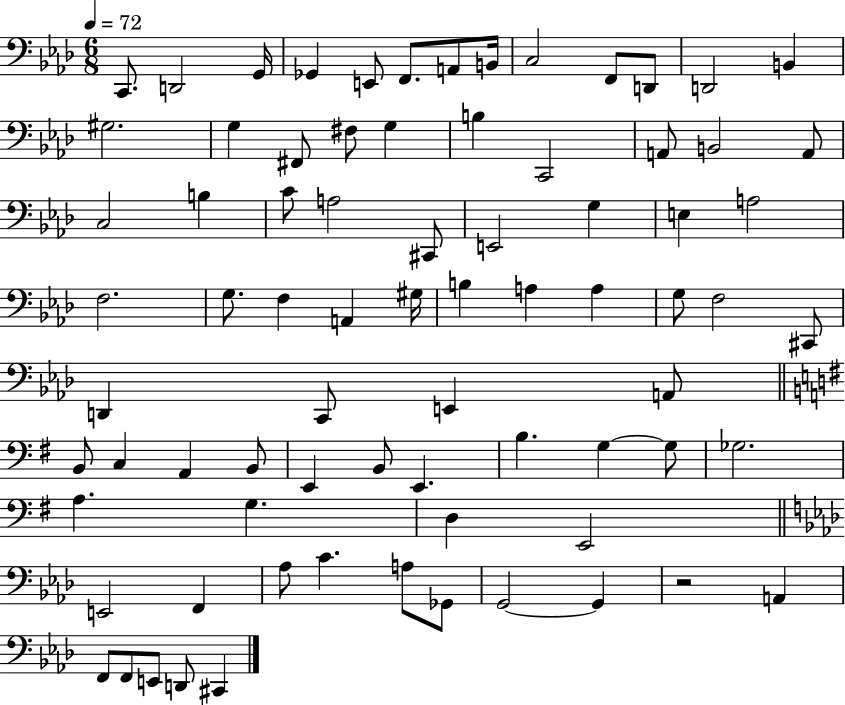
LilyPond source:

{
  \clef bass
  \numericTimeSignature
  \time 6/8
  \key aes \major
  \tempo 4 = 72
  c,8. d,2 g,16 | ges,4 e,8 f,8. a,8 b,16 | c2 f,8 d,8 | d,2 b,4 | \break gis2. | g4 fis,8 fis8 g4 | b4 c,2 | a,8 b,2 a,8 | \break c2 b4 | c'8 a2 cis,8 | e,2 g4 | e4 a2 | \break f2. | g8. f4 a,4 gis16 | b4 a4 a4 | g8 f2 cis,8 | \break d,4 c,8 e,4 a,8 | \bar "||" \break \key e \minor b,8 c4 a,4 b,8 | e,4 b,8 e,4. | b4. g4~ g8 | ges2. | \break a4. g4. | d4 e,2 | \bar "||" \break \key aes \major e,2 f,4 | aes8 c'4. a8 ges,8 | g,2~ g,4 | r2 a,4 | \break f,8 f,8 e,8 d,8 cis,4 | \bar "|."
}